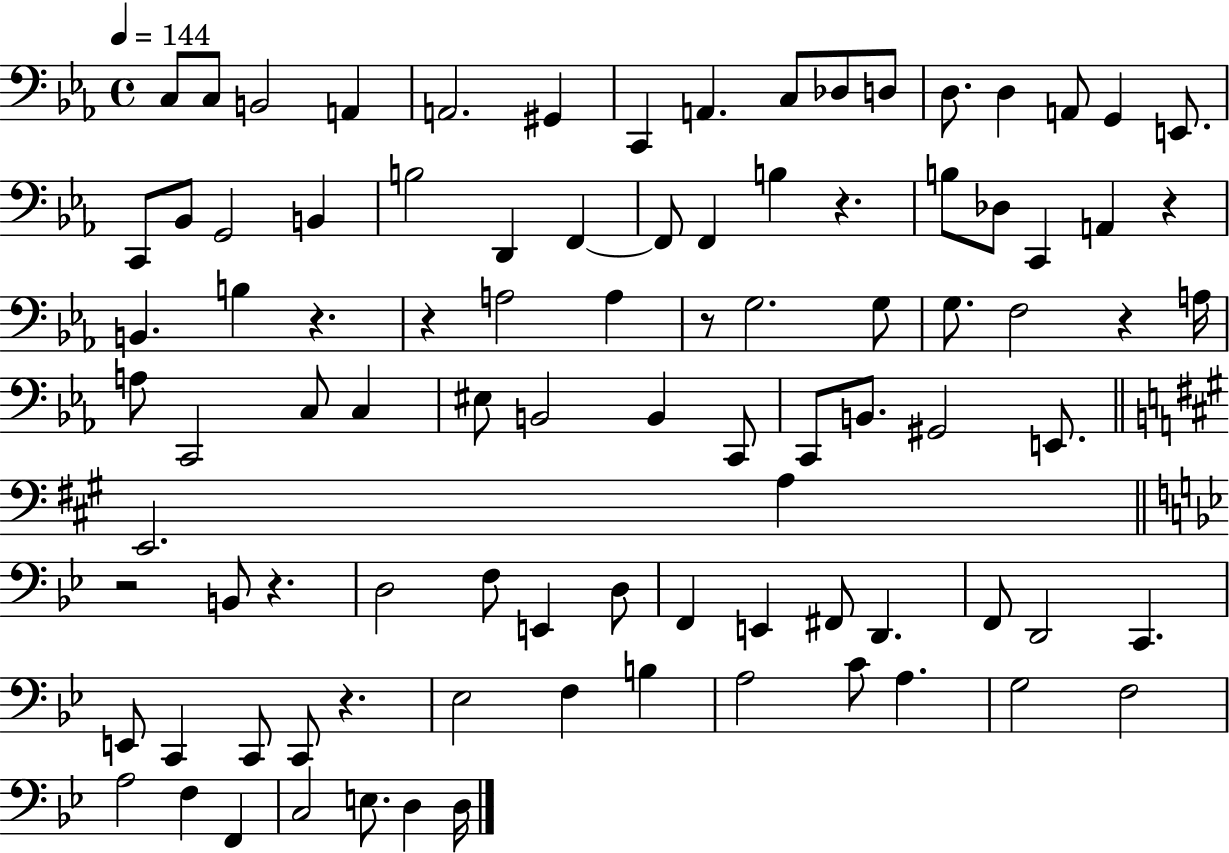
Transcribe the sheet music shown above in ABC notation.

X:1
T:
M:C
L:1/8
Q:1/4=144
K:Eb clef=bass
C, C, =B,,4 =A,,2 | =A,,6 ^G,,2 | C,,2 =A,,3 C, _D, =D, | D,3/2 D,2 =A,, G,,2 =E,,3/2 |
C,, B,, G,,4 =B,,2 | =B,4 D,,2 F,,2- | F,, F,,2 =B,2 z3 | =B, _D, C,,2 =A,,2 z2 |
=B,,3 =B,2 z3 | z2 =A,4 =A,2 | z G,6 G, | G,3/2 F,4 z2 =A,/2 |
=A, C,,4 C, C,2 | ^E, =B,,4 =B,,2 C,, | C,, =B,,3/2 ^G,,4 =E,,3/2 ||
K:A clef=bass
E,,6 A,2 ||
K:Bb clef=bass
z4 =B,, z3 | D,4 F, =E,,2 D, | F,,2 =E,,2 ^F,, D,,3 | F,, D,,4 C,,3 |
=E,, C,,2 C,, C,, z3 | E,4 F,2 =B,2 | A,4 C A,3 | G,4 F,4 |
A,4 F,2 F,,2 | C,4 =E,3/2 D,2 D,/2 |]